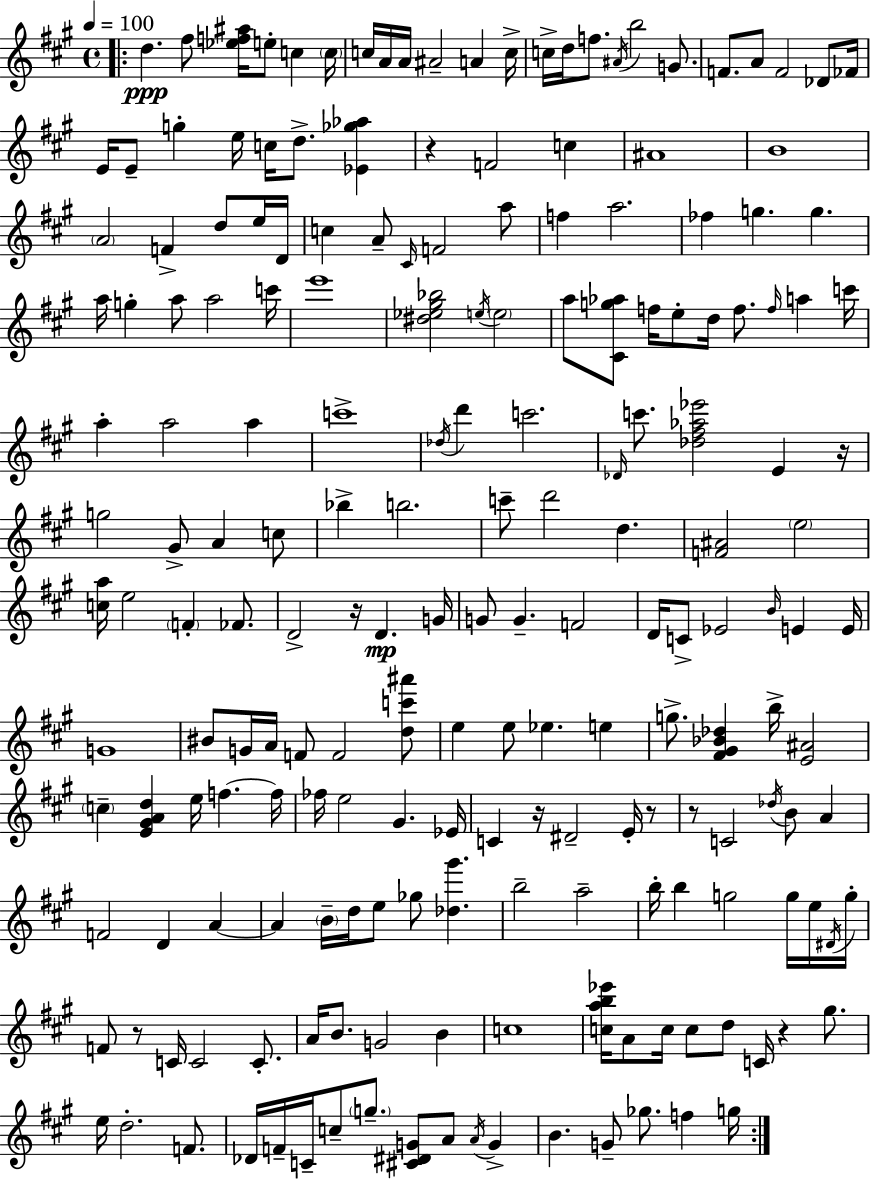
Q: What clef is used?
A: treble